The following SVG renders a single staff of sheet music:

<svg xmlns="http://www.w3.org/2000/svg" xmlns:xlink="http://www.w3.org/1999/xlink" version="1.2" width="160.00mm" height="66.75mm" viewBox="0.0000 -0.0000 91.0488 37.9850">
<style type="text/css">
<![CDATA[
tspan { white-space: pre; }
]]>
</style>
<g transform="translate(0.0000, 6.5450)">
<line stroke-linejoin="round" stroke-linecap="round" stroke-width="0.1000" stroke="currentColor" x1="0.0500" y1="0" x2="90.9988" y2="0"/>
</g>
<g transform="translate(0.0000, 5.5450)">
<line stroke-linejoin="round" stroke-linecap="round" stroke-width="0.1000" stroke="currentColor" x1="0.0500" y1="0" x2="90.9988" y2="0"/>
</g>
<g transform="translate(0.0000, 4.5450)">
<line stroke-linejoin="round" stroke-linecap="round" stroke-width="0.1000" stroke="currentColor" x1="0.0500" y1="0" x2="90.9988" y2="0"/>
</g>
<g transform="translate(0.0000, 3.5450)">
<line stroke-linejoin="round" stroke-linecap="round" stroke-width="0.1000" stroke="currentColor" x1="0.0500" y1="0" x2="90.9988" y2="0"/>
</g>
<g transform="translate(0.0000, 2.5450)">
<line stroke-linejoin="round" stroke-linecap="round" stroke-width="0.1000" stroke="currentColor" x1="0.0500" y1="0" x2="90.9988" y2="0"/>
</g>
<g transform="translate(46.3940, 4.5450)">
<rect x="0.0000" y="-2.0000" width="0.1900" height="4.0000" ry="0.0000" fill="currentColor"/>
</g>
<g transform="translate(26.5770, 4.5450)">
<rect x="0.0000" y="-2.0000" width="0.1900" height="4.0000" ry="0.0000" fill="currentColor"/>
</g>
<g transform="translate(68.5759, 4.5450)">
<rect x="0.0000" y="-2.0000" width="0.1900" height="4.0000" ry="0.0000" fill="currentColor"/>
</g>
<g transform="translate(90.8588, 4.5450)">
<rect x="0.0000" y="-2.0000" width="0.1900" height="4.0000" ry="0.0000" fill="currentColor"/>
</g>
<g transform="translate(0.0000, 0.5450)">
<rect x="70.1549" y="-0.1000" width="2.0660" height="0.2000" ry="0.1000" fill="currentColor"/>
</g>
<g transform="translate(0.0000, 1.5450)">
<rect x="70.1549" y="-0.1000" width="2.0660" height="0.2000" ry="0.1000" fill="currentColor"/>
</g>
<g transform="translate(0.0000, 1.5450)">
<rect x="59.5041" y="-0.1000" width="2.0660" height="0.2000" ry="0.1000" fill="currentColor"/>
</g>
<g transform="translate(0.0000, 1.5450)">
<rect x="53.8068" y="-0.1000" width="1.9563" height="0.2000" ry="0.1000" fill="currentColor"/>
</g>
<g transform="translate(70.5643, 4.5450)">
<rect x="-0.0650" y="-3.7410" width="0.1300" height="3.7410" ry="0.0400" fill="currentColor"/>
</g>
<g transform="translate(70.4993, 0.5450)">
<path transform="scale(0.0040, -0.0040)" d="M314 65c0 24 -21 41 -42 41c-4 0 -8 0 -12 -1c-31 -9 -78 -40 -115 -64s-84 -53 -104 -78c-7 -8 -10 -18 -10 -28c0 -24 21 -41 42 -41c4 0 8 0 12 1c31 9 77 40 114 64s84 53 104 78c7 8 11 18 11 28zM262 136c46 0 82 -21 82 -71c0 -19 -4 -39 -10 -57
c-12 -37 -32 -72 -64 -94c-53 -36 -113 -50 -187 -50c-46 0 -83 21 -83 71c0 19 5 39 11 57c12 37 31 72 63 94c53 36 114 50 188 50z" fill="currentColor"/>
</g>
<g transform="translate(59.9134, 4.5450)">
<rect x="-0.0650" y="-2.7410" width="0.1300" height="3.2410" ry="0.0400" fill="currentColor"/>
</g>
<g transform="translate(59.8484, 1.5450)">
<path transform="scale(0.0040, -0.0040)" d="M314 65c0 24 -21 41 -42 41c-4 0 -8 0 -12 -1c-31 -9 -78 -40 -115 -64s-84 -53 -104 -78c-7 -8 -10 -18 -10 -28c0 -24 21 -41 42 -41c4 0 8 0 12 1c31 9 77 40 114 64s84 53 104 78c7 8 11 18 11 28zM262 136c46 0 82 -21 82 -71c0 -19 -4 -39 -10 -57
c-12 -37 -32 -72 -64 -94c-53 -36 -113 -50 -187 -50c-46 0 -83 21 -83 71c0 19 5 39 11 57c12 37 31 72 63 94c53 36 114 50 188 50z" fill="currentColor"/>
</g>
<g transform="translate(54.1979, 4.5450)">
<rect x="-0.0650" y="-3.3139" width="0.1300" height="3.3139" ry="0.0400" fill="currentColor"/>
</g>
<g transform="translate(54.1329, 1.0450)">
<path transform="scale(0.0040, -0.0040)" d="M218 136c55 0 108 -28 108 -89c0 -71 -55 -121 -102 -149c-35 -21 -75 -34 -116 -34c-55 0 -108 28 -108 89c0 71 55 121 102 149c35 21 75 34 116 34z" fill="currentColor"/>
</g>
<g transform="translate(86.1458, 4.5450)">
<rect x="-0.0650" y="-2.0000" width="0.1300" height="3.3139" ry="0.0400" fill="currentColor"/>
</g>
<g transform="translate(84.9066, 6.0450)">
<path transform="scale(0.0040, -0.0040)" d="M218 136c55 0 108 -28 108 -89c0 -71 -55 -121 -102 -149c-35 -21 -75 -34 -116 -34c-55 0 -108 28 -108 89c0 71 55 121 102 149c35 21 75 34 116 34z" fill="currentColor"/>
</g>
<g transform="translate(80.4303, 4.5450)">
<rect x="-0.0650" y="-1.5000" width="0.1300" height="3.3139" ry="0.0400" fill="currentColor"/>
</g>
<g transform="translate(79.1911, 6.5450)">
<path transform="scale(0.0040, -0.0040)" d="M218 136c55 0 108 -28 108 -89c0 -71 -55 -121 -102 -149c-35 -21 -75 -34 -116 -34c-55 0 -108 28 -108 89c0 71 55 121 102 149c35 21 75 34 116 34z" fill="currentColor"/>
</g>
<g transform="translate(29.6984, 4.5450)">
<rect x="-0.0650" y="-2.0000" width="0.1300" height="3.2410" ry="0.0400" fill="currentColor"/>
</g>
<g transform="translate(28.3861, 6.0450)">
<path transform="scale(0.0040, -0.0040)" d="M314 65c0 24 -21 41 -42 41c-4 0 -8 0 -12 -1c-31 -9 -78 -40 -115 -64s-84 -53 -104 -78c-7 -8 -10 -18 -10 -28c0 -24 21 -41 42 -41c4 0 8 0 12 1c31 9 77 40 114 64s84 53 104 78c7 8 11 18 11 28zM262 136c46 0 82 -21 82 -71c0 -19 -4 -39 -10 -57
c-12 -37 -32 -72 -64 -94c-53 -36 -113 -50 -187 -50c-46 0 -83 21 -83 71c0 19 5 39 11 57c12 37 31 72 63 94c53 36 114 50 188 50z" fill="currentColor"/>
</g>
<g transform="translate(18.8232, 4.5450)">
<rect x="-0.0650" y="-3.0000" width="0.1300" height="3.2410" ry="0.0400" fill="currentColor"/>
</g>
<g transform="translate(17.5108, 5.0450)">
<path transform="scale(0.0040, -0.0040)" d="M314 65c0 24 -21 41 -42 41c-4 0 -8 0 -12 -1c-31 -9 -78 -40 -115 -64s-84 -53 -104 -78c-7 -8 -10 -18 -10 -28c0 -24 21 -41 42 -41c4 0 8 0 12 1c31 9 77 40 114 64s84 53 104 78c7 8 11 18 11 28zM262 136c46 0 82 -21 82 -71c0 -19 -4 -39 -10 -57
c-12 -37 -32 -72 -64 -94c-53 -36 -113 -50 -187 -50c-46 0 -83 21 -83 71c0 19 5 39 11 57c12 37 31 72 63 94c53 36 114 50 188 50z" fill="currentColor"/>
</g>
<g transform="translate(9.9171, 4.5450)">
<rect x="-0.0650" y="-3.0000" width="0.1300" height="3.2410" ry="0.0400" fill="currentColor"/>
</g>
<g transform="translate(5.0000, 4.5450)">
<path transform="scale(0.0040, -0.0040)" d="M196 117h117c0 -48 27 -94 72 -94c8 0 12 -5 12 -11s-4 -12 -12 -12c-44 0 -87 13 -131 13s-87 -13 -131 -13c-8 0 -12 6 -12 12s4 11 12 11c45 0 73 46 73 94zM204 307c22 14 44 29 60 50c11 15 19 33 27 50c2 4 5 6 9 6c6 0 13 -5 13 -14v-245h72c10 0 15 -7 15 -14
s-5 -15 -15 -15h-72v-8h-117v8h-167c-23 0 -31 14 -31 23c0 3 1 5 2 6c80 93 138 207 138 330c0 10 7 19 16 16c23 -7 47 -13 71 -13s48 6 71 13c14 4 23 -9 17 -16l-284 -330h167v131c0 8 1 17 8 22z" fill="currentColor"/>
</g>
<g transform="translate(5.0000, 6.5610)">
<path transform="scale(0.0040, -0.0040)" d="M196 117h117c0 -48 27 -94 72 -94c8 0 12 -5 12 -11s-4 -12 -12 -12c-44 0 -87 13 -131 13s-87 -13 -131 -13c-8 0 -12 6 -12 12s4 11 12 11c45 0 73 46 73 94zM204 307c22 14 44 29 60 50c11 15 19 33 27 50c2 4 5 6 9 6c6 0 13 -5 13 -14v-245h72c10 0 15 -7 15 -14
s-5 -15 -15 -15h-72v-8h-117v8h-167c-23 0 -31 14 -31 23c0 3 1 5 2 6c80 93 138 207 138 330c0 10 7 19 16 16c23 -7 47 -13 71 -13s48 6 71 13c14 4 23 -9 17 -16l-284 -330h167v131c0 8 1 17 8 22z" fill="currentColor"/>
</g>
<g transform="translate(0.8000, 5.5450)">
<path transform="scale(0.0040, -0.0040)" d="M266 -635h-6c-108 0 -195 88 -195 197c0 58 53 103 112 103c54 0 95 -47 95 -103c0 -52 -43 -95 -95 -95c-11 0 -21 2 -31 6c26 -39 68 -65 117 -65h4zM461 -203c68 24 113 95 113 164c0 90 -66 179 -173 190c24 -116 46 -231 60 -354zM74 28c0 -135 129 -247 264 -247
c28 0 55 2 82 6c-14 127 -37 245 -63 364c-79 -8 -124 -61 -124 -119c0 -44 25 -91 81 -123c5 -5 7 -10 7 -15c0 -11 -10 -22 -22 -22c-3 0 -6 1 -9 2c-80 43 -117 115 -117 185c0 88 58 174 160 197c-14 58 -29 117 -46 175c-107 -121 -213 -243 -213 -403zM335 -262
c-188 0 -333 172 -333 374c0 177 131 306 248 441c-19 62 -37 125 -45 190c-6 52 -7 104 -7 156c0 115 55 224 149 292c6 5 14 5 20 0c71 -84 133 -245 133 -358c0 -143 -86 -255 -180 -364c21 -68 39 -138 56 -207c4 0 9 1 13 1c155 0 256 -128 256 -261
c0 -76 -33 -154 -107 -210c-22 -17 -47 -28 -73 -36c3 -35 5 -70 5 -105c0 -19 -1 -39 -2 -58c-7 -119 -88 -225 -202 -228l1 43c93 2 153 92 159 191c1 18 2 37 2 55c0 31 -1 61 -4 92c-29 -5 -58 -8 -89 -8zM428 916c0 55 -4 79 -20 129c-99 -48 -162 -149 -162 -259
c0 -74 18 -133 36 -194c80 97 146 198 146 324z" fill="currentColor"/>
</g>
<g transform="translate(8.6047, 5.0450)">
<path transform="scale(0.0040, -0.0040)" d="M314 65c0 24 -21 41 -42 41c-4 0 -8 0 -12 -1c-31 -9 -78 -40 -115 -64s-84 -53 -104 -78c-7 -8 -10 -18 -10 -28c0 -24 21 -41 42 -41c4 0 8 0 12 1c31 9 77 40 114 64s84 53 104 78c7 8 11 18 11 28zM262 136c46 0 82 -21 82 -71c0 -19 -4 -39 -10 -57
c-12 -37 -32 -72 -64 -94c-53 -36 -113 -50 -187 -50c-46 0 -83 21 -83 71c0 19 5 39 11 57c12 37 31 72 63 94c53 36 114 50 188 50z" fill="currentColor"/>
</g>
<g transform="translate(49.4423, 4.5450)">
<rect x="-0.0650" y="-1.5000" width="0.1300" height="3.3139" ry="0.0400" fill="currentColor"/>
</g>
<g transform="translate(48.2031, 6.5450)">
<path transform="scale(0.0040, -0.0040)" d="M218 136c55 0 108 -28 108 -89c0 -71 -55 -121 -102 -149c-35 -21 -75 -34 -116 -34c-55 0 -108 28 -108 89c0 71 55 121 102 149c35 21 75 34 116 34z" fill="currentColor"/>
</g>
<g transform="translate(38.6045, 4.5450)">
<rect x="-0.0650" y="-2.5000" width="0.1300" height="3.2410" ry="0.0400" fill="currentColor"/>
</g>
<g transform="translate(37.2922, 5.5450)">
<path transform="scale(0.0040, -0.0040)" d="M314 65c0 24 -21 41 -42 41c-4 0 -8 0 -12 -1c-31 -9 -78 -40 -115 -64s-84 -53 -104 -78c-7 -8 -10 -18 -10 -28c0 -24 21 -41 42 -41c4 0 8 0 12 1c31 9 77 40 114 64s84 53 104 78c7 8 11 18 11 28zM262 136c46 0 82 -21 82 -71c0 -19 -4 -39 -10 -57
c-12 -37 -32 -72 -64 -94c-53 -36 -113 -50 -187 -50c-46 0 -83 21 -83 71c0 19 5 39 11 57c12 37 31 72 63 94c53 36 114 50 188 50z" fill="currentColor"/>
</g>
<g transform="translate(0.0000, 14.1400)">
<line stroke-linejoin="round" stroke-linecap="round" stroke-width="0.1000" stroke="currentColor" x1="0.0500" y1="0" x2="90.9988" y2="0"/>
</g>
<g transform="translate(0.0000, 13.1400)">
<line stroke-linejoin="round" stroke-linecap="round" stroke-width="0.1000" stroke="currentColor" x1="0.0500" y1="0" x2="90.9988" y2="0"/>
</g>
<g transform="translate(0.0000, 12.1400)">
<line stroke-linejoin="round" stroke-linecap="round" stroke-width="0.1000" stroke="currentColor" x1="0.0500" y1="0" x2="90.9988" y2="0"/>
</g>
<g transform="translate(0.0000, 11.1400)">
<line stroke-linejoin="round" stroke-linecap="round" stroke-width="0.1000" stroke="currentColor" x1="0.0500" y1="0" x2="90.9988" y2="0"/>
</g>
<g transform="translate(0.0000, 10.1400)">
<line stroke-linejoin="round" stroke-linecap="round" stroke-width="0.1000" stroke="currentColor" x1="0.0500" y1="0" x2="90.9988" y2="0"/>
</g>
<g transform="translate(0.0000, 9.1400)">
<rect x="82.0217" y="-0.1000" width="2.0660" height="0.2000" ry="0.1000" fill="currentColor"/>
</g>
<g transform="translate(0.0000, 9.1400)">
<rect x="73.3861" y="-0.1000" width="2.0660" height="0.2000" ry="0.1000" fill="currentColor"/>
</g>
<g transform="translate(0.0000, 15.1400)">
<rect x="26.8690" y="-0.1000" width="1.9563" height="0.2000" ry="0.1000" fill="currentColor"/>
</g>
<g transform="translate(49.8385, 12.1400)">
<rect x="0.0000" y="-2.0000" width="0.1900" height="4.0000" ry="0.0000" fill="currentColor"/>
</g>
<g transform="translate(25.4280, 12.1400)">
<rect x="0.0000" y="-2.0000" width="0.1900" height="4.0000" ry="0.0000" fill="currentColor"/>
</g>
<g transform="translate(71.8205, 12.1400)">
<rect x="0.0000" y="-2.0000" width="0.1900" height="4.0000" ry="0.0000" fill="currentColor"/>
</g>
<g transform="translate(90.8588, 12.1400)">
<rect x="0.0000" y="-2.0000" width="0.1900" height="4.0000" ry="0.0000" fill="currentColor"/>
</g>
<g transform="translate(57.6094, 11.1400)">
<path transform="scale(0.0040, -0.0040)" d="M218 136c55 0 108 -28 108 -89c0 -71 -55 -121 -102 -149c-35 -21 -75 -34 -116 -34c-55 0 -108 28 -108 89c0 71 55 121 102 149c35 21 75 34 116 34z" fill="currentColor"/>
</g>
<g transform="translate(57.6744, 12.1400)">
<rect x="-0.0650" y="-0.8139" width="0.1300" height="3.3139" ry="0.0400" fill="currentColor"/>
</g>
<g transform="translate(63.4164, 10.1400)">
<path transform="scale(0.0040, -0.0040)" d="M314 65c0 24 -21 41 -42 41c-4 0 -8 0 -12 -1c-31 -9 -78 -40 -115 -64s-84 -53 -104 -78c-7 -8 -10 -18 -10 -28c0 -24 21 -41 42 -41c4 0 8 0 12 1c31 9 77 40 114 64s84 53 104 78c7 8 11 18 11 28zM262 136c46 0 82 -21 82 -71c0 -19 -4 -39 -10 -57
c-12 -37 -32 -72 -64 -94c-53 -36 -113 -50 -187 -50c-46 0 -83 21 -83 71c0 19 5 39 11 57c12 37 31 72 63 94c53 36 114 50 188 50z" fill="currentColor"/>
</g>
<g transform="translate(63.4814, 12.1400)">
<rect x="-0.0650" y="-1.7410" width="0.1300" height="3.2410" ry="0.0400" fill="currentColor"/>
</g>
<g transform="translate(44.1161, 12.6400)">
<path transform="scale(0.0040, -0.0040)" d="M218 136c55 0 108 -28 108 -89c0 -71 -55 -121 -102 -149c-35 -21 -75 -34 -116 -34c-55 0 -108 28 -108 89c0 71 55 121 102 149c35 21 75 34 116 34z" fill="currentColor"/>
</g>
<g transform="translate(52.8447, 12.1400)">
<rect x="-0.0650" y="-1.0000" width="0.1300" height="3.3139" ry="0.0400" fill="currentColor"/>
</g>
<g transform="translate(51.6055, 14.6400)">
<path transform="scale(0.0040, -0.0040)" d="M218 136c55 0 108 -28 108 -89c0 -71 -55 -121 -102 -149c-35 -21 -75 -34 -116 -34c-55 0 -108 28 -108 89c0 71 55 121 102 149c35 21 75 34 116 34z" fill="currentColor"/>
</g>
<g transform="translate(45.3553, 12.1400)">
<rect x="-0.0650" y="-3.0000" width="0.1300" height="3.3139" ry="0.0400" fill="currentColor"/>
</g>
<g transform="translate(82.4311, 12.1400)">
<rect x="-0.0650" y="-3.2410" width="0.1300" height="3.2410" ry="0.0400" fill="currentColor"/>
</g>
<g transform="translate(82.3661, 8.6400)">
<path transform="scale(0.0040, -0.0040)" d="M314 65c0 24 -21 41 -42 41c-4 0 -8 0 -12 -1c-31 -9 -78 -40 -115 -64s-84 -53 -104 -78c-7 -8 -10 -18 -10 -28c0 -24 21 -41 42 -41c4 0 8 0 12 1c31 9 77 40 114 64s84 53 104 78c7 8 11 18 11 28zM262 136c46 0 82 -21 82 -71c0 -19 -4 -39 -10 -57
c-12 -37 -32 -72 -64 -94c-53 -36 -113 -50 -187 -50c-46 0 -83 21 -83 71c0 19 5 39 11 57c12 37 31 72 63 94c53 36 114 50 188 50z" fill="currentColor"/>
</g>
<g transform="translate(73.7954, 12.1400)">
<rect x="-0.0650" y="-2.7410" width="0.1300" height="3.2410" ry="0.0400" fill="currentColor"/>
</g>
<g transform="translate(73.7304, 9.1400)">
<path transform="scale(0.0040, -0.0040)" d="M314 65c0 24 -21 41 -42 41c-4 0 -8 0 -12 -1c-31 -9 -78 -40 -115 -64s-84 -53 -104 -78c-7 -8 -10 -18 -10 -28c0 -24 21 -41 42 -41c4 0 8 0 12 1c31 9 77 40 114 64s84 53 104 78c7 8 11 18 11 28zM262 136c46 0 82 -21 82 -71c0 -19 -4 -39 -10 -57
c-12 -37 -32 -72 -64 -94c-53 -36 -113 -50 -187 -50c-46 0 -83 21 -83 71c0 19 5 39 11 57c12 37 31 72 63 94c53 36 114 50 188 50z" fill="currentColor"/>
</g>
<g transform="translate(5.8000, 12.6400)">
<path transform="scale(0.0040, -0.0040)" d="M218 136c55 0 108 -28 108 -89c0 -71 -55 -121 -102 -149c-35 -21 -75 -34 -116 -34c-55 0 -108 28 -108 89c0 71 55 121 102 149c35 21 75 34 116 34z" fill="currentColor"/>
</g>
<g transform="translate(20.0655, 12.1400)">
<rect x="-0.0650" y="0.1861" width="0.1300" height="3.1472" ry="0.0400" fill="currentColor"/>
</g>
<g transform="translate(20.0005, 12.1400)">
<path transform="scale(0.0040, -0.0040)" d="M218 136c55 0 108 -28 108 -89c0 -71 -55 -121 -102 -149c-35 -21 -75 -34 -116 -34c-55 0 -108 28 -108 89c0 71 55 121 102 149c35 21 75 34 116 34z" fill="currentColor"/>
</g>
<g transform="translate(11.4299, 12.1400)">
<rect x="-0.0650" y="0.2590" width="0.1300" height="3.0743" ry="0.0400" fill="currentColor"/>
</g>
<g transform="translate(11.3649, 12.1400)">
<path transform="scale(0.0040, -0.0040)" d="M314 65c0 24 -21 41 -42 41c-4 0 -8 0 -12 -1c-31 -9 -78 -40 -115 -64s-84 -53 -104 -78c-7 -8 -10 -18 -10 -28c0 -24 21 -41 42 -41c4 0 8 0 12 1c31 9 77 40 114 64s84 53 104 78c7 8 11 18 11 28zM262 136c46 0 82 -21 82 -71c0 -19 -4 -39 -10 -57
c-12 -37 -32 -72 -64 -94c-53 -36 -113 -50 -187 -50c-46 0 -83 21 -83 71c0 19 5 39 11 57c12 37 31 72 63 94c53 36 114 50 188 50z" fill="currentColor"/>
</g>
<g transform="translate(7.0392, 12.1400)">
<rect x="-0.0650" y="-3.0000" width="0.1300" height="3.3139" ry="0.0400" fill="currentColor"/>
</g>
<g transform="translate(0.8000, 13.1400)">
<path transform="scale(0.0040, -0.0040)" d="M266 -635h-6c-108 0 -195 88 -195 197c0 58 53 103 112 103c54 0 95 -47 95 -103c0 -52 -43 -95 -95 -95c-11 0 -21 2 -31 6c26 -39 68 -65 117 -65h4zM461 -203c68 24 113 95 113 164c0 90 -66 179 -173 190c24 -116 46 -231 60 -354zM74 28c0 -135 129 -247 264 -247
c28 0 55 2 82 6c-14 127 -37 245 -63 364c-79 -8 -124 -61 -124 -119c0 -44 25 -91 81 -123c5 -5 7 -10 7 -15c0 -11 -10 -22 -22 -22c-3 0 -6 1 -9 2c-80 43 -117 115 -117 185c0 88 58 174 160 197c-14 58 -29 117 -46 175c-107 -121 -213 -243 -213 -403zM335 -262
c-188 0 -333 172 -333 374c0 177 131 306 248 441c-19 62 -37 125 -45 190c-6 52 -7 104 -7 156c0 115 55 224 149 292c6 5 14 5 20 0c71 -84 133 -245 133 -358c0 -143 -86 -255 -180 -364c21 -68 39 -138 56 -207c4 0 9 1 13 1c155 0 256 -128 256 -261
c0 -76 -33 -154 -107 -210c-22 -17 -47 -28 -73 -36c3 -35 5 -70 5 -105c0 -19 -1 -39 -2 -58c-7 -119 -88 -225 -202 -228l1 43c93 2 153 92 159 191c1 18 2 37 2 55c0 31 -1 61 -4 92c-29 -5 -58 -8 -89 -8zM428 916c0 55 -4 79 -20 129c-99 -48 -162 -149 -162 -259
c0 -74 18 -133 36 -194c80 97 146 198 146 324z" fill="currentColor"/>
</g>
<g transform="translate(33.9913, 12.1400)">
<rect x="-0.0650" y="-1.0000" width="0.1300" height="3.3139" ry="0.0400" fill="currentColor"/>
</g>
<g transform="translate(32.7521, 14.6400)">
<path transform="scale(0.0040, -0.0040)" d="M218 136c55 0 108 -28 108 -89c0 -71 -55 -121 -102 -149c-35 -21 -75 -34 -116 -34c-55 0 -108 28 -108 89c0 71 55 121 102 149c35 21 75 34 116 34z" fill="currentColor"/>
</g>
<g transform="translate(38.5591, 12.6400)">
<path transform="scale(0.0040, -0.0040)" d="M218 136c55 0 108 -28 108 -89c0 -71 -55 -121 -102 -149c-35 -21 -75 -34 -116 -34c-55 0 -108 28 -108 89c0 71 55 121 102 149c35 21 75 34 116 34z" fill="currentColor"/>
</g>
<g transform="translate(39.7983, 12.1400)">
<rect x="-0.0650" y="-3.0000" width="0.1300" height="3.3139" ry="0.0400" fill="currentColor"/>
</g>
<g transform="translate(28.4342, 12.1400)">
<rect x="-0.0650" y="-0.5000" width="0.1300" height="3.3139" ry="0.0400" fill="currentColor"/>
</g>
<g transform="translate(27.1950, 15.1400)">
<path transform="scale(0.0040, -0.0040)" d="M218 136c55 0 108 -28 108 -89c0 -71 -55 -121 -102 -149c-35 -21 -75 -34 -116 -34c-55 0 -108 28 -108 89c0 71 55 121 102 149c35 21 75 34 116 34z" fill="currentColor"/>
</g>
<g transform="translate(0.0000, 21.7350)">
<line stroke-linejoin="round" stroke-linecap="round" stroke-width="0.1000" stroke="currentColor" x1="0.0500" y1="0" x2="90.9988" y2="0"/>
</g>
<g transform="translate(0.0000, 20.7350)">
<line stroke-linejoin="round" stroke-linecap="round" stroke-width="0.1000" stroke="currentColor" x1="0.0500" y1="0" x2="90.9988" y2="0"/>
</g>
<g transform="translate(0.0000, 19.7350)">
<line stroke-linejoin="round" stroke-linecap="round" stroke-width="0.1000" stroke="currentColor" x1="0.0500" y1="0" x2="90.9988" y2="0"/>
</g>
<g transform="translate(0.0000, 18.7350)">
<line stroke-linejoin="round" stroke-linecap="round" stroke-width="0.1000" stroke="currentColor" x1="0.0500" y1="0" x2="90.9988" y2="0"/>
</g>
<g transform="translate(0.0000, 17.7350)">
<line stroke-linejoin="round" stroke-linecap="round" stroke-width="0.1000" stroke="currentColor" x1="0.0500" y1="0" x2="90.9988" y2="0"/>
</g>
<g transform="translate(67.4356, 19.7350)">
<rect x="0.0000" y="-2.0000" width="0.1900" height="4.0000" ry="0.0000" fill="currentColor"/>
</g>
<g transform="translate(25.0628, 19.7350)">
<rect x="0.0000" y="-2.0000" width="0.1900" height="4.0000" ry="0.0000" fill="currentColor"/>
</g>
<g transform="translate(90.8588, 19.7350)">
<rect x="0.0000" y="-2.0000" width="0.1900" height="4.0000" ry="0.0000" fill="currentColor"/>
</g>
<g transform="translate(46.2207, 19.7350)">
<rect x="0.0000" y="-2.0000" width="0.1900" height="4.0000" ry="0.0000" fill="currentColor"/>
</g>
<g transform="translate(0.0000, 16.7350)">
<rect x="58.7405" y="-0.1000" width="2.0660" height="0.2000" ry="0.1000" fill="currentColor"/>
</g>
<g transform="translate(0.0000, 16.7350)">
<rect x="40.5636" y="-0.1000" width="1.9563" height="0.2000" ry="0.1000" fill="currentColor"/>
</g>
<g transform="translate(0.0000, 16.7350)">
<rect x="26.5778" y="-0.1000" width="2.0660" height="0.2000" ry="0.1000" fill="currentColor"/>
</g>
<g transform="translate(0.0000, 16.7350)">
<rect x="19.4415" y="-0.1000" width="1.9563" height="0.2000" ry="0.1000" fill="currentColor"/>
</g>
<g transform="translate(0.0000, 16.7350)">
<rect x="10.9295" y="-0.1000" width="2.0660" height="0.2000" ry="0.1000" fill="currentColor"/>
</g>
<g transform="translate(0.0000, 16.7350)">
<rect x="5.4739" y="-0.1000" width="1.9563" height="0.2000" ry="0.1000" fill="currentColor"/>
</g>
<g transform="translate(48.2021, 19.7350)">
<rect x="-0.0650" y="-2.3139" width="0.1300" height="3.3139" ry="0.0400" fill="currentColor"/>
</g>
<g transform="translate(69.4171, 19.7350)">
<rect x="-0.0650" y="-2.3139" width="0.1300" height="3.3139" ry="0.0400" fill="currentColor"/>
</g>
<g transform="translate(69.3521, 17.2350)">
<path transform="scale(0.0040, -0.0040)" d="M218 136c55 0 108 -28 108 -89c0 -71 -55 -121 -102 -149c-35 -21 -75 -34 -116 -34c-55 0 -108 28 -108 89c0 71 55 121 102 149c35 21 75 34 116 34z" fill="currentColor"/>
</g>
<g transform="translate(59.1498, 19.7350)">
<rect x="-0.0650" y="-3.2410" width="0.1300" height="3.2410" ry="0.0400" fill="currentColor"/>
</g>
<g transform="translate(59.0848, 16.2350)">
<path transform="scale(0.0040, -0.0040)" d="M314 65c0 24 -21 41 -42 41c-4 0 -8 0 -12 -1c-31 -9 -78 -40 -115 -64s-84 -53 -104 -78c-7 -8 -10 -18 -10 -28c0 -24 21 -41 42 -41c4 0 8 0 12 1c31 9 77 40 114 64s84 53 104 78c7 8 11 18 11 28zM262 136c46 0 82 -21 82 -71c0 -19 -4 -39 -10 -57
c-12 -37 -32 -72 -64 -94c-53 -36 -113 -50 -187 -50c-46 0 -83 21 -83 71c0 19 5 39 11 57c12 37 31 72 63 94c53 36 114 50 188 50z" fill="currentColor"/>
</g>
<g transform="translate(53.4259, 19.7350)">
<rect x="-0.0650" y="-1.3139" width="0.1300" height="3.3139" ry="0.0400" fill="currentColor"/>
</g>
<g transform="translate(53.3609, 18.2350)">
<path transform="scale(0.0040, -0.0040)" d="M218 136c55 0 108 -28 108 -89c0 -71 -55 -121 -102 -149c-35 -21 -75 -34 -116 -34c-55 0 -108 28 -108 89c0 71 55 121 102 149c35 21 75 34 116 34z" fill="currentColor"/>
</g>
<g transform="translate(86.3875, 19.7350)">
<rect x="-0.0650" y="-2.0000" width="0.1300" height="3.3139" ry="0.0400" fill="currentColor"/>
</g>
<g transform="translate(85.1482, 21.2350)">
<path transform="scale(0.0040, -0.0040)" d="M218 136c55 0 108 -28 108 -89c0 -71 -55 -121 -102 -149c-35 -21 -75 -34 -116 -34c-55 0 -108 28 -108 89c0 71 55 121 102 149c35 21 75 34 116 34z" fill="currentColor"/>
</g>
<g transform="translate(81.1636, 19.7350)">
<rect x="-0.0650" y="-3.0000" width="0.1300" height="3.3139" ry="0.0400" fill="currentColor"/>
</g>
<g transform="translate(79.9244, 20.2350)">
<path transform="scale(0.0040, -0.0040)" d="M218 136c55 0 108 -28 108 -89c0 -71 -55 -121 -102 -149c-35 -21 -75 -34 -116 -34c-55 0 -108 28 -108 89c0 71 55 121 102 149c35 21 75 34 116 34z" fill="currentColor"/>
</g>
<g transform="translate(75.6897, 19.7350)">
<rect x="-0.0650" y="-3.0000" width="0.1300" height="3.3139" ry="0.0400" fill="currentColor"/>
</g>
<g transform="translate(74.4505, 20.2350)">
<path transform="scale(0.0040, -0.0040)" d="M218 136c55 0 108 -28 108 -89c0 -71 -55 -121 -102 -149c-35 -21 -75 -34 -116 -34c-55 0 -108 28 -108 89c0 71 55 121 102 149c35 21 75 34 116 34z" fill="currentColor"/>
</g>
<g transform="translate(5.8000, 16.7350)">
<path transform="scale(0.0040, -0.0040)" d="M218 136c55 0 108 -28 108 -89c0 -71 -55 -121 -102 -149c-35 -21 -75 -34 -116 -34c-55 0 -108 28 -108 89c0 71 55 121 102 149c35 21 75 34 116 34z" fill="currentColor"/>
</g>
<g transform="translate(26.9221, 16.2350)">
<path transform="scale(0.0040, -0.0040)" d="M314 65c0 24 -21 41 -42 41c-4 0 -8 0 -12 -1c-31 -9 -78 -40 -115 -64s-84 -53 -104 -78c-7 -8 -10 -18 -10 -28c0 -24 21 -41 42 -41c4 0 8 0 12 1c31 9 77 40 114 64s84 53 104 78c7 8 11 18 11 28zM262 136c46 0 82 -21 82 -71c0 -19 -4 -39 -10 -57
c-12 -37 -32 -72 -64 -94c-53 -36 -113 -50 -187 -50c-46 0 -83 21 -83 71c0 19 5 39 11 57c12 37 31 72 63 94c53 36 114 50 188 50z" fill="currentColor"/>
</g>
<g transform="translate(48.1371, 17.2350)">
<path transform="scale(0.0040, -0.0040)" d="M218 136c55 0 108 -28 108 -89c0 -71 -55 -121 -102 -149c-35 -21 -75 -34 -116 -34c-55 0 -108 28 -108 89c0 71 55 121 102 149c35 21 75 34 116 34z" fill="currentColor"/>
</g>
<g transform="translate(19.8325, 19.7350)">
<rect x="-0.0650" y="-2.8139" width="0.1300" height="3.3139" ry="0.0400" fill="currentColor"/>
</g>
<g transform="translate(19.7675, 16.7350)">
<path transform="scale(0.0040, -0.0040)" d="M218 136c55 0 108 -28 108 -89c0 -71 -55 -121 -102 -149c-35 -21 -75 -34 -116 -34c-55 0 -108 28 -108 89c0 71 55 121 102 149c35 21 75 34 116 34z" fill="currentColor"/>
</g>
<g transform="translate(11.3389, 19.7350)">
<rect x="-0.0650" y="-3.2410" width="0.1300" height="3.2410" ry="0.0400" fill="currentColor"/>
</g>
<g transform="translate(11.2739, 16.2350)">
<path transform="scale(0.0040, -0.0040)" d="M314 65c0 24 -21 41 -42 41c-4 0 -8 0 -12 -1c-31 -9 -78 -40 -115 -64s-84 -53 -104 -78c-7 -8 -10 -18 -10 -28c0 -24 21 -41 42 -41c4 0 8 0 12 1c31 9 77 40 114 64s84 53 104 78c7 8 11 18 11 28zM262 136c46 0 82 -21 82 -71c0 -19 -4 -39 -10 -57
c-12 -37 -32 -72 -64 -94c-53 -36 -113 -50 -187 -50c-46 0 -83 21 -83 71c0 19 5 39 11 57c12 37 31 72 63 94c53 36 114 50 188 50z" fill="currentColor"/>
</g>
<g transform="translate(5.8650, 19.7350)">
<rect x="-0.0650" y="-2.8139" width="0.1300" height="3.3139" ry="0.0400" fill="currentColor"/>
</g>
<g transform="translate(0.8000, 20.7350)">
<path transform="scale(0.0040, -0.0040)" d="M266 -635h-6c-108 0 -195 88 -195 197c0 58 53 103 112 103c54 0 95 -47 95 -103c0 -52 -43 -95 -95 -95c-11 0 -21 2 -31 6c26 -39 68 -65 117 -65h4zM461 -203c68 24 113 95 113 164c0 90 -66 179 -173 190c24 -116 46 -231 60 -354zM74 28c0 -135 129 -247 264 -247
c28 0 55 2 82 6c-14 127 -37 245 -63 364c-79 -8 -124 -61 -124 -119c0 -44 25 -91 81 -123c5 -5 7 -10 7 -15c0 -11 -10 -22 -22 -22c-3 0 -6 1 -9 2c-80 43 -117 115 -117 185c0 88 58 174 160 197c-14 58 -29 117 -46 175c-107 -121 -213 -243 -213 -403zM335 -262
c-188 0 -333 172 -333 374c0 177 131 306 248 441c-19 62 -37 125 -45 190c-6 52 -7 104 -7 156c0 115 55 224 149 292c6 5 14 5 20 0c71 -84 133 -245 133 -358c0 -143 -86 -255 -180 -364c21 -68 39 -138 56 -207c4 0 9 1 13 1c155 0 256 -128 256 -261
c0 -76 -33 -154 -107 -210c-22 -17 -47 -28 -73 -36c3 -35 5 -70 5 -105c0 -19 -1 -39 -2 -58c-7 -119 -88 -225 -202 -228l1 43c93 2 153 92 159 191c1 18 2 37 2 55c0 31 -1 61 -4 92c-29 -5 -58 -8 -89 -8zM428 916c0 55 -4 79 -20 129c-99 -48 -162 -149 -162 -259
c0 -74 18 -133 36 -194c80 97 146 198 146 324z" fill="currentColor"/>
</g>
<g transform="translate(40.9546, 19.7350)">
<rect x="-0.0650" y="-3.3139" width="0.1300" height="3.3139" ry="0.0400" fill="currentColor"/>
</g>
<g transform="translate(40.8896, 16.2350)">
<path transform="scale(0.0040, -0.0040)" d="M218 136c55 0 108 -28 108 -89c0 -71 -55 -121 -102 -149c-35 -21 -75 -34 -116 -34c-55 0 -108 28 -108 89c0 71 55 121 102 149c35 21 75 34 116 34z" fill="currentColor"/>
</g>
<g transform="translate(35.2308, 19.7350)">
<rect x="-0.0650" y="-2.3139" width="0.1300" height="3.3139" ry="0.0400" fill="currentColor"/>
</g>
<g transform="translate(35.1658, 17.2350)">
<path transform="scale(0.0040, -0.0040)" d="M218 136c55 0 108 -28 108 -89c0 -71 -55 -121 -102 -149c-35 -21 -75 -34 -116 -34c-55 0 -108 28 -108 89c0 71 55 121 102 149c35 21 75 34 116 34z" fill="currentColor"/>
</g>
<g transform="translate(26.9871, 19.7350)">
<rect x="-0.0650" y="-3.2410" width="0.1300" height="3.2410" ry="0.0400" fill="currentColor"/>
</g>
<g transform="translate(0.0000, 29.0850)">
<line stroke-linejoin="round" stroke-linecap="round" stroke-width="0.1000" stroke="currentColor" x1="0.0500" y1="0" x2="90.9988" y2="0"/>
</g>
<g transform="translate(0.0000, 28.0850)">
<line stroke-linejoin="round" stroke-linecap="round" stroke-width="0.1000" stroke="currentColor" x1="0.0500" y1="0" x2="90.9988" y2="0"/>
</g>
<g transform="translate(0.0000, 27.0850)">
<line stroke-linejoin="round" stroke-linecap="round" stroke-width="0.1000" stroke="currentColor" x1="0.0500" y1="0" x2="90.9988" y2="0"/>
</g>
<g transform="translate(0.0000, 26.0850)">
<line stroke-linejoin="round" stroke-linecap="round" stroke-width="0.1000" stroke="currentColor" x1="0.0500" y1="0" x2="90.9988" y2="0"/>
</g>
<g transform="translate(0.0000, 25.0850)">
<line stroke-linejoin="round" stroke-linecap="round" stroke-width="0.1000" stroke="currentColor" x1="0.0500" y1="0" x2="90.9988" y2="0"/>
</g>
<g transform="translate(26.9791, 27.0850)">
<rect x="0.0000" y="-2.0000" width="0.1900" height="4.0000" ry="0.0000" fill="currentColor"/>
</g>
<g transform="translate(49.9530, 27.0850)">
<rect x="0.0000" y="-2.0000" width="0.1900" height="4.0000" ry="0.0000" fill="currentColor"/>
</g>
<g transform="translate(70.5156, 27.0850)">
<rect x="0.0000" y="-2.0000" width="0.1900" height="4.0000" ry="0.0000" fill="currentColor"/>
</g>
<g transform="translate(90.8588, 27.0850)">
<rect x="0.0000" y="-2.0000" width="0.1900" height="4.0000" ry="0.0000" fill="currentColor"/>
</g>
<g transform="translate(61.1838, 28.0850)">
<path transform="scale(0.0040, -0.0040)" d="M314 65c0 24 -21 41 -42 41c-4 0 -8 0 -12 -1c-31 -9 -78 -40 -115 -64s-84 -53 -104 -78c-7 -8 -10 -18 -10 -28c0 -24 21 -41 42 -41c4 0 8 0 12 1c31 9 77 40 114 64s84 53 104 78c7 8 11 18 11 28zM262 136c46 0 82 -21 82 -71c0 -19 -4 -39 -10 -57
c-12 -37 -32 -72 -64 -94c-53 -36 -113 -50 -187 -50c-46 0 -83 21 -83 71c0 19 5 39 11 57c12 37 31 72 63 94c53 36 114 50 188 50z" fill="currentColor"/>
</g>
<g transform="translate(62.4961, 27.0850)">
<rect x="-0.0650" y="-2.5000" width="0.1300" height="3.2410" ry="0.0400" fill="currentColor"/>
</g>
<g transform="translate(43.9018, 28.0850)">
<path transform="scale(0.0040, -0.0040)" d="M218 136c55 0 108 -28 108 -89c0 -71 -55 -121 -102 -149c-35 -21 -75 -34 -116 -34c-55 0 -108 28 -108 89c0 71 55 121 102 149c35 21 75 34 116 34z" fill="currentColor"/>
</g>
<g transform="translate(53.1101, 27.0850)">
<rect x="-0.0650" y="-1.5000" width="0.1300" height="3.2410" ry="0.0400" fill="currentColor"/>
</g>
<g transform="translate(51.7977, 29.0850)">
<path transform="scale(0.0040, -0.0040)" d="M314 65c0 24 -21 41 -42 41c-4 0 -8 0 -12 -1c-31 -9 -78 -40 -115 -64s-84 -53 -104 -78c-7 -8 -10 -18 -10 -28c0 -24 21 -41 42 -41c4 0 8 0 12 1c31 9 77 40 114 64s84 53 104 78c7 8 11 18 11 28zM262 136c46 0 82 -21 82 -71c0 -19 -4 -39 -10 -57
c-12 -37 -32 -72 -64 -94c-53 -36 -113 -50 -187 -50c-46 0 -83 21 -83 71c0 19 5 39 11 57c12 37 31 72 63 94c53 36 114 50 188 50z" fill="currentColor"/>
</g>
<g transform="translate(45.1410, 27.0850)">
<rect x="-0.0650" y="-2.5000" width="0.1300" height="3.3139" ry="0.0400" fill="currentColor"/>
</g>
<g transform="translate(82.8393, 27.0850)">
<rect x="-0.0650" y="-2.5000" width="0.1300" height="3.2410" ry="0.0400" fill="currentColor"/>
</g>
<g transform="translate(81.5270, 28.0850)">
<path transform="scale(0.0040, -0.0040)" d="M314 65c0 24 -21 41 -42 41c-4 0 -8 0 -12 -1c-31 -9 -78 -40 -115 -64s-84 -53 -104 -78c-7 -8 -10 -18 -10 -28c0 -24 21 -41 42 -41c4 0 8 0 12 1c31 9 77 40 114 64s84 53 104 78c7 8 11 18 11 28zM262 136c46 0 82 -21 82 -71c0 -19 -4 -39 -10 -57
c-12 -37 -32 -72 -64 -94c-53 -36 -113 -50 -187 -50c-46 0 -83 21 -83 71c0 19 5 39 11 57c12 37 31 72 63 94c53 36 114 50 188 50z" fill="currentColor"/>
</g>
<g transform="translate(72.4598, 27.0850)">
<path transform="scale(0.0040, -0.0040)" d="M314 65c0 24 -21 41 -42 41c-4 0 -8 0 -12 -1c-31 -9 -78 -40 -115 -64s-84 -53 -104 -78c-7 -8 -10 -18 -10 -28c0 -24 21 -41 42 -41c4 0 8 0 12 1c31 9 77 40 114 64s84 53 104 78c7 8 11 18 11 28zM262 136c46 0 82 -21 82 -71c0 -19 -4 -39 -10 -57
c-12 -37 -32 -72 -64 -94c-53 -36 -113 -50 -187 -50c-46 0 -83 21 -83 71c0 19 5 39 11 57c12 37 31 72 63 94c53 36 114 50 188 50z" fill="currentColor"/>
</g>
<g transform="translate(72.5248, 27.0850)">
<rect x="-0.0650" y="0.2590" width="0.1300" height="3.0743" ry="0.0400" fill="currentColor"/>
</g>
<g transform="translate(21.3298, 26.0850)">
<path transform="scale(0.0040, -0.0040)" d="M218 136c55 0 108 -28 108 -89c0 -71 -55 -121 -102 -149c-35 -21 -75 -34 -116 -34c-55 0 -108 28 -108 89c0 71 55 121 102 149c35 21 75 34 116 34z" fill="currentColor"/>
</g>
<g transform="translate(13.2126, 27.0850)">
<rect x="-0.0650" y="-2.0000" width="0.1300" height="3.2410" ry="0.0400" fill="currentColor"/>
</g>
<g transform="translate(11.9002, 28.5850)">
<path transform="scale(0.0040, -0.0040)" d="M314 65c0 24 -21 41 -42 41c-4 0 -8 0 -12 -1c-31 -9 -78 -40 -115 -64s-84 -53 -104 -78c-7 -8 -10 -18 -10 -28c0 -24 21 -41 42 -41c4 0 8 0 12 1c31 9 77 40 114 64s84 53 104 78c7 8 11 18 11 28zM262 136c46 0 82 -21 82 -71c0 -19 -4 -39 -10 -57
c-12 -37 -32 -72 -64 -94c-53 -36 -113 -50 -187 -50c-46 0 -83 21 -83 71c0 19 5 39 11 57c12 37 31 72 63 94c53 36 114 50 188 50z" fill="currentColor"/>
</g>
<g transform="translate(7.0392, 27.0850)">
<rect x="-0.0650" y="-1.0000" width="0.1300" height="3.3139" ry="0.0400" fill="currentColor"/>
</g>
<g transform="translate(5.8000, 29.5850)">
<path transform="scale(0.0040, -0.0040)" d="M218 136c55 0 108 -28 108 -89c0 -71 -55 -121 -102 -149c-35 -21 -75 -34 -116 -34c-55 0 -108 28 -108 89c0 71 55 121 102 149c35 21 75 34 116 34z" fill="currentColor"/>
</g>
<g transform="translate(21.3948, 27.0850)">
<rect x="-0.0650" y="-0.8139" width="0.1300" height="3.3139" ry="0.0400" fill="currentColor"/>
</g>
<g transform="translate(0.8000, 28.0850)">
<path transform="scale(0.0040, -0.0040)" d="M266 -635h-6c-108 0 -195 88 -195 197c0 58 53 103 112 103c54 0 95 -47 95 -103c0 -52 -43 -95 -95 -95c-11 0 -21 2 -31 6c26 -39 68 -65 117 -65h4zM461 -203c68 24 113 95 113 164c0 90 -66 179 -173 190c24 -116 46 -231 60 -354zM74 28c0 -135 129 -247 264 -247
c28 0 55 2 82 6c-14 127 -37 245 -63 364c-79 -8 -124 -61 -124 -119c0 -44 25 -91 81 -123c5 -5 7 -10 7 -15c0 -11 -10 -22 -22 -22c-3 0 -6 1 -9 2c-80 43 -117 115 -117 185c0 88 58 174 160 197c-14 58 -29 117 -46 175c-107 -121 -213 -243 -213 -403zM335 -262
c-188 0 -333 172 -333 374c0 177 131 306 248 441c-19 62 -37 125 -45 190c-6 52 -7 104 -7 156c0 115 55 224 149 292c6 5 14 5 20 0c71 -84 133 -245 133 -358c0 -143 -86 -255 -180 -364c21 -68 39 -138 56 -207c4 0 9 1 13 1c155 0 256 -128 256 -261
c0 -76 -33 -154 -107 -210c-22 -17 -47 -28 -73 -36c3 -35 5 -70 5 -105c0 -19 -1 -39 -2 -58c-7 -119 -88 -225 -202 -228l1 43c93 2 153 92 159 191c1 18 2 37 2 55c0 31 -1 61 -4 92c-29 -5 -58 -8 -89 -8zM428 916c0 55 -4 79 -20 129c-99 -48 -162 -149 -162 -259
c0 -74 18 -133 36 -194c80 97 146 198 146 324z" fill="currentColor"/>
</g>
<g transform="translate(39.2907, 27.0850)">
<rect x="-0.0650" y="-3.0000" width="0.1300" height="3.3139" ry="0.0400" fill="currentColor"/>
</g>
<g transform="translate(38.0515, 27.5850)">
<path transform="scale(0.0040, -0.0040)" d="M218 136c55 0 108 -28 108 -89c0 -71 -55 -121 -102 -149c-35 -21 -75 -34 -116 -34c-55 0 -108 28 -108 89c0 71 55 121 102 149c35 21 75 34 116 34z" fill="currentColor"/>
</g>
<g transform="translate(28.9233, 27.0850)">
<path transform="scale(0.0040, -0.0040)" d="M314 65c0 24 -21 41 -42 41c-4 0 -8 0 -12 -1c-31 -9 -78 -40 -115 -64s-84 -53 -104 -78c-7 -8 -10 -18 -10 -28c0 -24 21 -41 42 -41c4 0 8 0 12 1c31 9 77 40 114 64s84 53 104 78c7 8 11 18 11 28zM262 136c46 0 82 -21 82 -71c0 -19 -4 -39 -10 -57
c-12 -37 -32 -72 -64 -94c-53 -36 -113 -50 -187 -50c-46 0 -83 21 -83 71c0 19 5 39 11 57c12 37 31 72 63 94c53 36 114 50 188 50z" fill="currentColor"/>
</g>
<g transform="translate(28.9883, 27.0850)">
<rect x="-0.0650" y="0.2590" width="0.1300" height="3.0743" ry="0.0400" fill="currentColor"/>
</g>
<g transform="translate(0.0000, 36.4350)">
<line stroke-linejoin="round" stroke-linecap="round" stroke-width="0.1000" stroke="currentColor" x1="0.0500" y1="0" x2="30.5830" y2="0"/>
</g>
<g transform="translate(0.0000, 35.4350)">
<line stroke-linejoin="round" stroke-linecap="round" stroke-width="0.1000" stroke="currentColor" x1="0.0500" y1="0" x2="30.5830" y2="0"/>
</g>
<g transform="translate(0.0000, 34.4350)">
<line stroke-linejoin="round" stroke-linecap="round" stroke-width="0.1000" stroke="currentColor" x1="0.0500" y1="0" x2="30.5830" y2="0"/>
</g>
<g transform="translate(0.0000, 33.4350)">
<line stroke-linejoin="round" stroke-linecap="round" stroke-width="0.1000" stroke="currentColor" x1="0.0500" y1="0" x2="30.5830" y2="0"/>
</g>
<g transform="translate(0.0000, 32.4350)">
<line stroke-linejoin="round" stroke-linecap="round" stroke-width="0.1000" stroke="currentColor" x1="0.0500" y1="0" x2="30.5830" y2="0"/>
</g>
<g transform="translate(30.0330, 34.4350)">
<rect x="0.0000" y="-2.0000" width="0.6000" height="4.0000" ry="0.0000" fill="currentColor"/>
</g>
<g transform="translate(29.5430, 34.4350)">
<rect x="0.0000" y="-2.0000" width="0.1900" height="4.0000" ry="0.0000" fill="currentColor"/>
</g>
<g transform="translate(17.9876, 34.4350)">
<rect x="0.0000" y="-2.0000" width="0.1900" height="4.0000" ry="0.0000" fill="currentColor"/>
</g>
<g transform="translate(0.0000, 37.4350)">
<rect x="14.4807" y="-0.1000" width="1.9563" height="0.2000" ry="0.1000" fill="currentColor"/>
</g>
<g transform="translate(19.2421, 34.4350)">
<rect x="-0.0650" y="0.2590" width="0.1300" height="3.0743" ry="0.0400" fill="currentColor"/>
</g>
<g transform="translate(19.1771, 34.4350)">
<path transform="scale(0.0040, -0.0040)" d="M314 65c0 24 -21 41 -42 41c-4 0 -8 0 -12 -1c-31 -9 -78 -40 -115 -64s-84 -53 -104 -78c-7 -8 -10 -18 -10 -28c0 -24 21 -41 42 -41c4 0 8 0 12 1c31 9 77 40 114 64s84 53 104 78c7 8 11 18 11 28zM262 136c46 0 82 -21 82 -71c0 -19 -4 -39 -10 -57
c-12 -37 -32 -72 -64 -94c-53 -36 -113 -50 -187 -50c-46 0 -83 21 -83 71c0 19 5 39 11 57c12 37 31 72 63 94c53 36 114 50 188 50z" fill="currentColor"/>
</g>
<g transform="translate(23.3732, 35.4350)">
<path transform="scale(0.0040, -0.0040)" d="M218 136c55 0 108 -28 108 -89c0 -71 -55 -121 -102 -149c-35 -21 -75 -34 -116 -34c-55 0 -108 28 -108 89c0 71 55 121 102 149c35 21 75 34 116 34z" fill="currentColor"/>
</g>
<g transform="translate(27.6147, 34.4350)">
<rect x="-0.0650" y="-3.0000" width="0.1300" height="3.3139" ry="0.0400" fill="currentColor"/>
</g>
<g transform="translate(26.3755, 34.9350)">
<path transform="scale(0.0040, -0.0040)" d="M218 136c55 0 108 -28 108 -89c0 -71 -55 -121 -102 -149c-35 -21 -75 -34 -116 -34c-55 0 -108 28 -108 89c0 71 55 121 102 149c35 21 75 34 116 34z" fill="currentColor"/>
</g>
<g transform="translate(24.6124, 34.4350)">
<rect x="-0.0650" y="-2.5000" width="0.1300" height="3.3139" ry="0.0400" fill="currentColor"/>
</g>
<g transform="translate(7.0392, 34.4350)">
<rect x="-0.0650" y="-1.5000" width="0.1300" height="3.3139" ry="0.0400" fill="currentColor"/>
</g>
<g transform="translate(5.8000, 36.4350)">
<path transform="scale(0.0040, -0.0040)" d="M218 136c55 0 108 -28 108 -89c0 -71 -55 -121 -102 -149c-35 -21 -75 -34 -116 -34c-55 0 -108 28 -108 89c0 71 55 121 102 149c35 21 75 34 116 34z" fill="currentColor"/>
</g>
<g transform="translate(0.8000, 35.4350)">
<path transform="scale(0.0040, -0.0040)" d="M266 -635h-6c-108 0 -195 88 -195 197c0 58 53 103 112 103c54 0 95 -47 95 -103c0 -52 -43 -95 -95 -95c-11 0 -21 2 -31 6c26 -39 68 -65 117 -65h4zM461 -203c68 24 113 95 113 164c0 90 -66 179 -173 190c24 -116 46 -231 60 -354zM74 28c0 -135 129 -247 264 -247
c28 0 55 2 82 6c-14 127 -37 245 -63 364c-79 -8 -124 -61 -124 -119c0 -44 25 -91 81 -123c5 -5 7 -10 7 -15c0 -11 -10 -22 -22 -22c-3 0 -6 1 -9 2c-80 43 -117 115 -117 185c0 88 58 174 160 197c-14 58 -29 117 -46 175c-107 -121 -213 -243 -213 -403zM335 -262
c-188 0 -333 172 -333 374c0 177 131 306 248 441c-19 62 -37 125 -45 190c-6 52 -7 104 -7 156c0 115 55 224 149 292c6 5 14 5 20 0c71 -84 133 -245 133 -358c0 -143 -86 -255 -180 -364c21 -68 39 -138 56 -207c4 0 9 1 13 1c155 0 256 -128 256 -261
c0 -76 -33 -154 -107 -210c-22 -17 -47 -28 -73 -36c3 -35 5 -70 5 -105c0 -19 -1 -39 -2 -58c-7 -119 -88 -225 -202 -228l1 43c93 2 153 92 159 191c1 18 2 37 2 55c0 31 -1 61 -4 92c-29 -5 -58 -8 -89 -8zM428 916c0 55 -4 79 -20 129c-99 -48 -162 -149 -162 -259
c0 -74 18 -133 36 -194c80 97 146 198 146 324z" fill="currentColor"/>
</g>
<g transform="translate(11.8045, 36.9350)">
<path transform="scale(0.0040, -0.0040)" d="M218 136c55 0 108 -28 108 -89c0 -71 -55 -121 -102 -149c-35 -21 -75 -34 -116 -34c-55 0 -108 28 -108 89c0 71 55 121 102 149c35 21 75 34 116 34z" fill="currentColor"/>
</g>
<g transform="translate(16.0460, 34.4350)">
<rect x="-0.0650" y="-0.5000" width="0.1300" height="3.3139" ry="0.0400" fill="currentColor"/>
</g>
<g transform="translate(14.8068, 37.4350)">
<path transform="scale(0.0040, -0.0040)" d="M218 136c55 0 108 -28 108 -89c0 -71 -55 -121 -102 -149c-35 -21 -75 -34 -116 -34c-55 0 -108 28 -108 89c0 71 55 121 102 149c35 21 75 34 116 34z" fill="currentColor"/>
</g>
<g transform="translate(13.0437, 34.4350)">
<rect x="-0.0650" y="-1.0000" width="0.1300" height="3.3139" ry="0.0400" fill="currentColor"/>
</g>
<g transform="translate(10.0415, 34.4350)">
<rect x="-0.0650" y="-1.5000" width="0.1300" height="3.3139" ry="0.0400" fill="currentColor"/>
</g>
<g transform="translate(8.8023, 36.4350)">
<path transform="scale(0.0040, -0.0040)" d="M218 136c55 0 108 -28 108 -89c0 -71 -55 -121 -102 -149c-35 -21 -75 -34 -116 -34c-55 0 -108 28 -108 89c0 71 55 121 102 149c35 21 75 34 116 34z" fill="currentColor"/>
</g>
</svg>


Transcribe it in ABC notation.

X:1
T:
M:4/4
L:1/8
K:C
A4 A4 | F4 G4 | E2 b2 a4 | c'4 E2 F2 |
A2 B4 B2 | C2 D2 A2 A2 | D2 d2 f4 | a4 b4 |
a2 b4 a2 | b4 g2 b2 | g2 e2 b4 | g2 A2 A2 F2 |
D2 F4 d2 | B4 A2 G2 | E4 G4 | B4 G4 |
E2 E2 D2 C2 | B4 G2 A2 |]